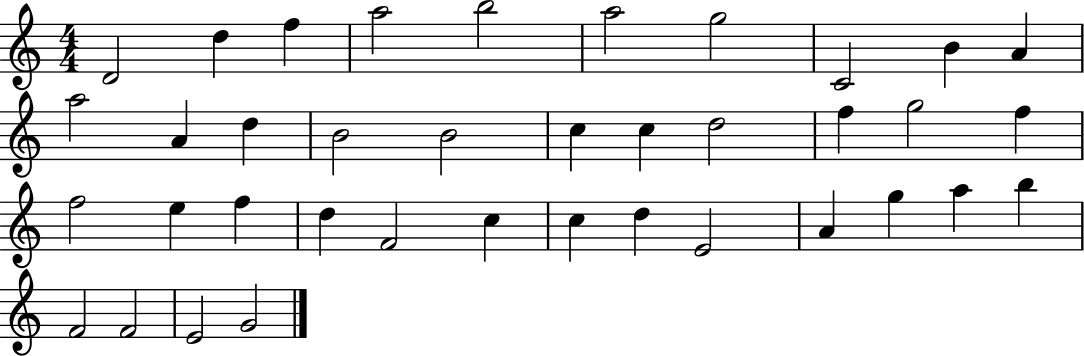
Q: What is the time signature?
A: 4/4